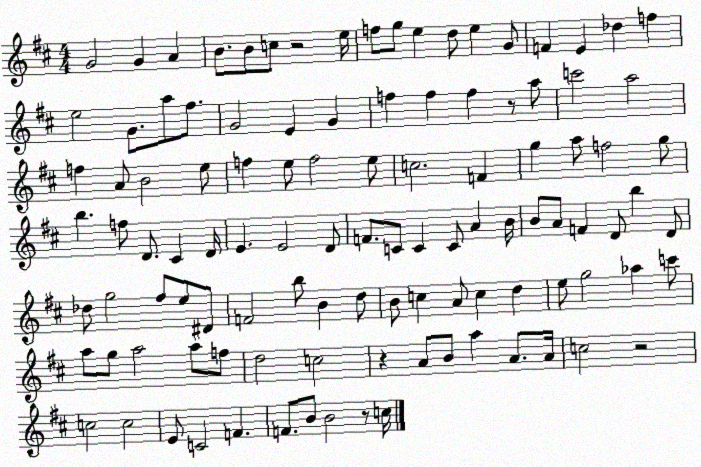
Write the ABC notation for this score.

X:1
T:
M:4/4
L:1/8
K:D
G4 G2 A2 | B3/2 B =c z4 e/2 | =f g e2 d e2 G | =F2 E2 _d2 =f2 |
e4 G3/2 a f3/2 | G4 E2 G2 | =f2 =f2 =f2 z a | =c'4 a4 |
=f2 A B4 e | =f2 e =f4 e | =c6 =F2 | g2 a =f4 g |
b3 =f D3/2 C2 D/2 | E3 E4 D | =F3/2 =C =C2 =C A2 B/2 | B A =F2 D b2 D |
_d g4 f e ^D | =F4 b B2 d | B =c2 A =c2 d2 | e g4 _a2 =c' |
a g a4 a =f | d4 =c4 | z2 A B a2 A3/2 A/2 | =c4 z4 |
=c4 =c4 | E =C4 =F3 | =F3/2 B B4 z =c/2 |]